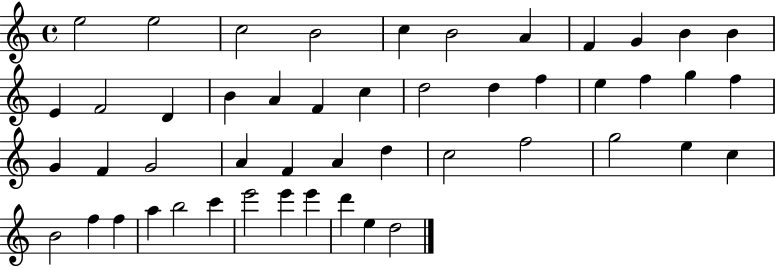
E5/h E5/h C5/h B4/h C5/q B4/h A4/q F4/q G4/q B4/q B4/q E4/q F4/h D4/q B4/q A4/q F4/q C5/q D5/h D5/q F5/q E5/q F5/q G5/q F5/q G4/q F4/q G4/h A4/q F4/q A4/q D5/q C5/h F5/h G5/h E5/q C5/q B4/h F5/q F5/q A5/q B5/h C6/q E6/h E6/q E6/q D6/q E5/q D5/h